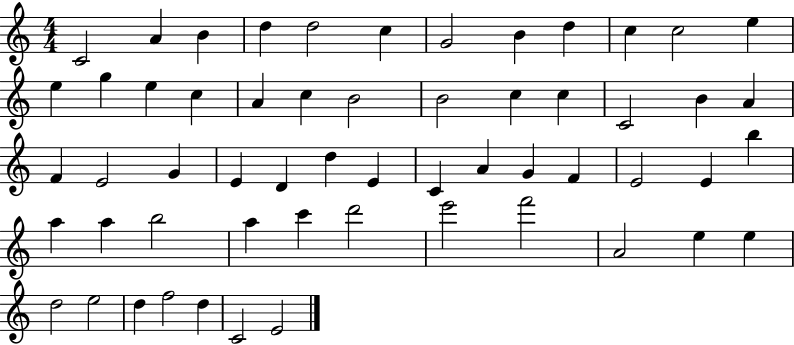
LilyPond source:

{
  \clef treble
  \numericTimeSignature
  \time 4/4
  \key c \major
  c'2 a'4 b'4 | d''4 d''2 c''4 | g'2 b'4 d''4 | c''4 c''2 e''4 | \break e''4 g''4 e''4 c''4 | a'4 c''4 b'2 | b'2 c''4 c''4 | c'2 b'4 a'4 | \break f'4 e'2 g'4 | e'4 d'4 d''4 e'4 | c'4 a'4 g'4 f'4 | e'2 e'4 b''4 | \break a''4 a''4 b''2 | a''4 c'''4 d'''2 | e'''2 f'''2 | a'2 e''4 e''4 | \break d''2 e''2 | d''4 f''2 d''4 | c'2 e'2 | \bar "|."
}